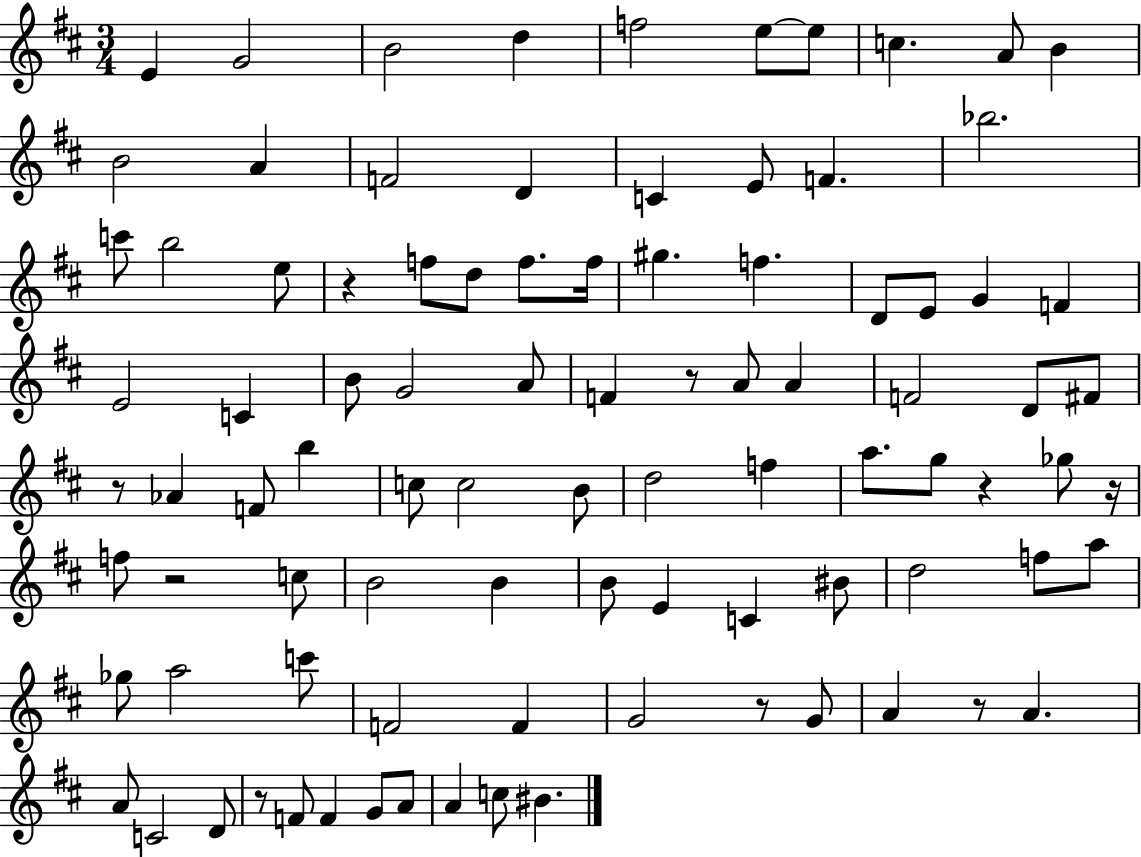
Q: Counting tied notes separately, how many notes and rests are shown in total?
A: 92